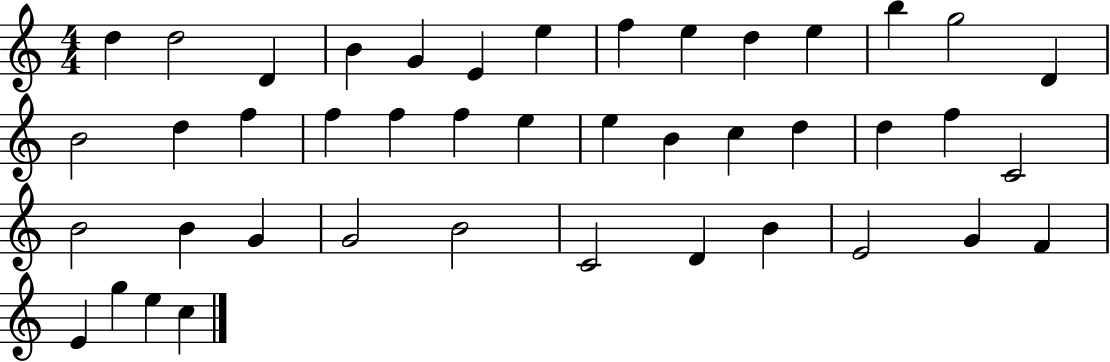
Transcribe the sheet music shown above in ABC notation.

X:1
T:
M:4/4
L:1/8
K:C
d2 d4 D2 | B2 G2 E2 e2 | f2 e2 d2 e2 | b2 g4 D2 |
B4 d2 f2 | f2 f2 f2 e2 | e2 B2 c2 d2 | d2 f2 C4 |
B4 B2 G2 | G4 B4 | C4 D2 B2 | E4 G2 F2 |
E2 g2 e2 c2 |]